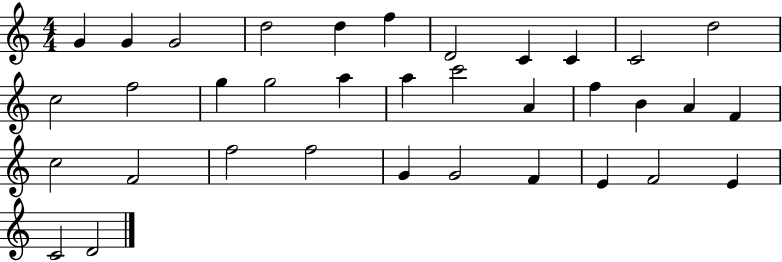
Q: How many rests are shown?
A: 0